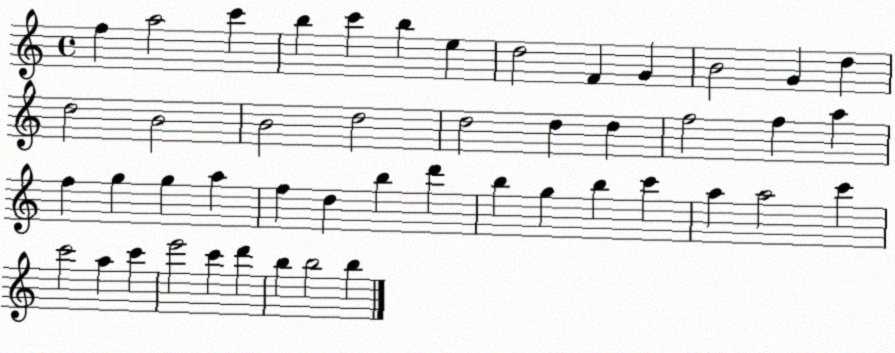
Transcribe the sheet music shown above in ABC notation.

X:1
T:
M:C
L:1/8
K:C
f2 a4 c'2 | b2 c'2 b2 e2 | d4 F2 G2 | B4 G2 d2 |
d4 B4 | B4 d4 | d4 d2 d2 | f4 f2 a2 |
f2 g2 g2 a2 | f2 d2 b2 d'2 | b2 g2 b2 c'2 | a2 a4 c'2 |
c'4 a2 c'2 | e'4 c'2 d'2 | b2 b4 b2 |]